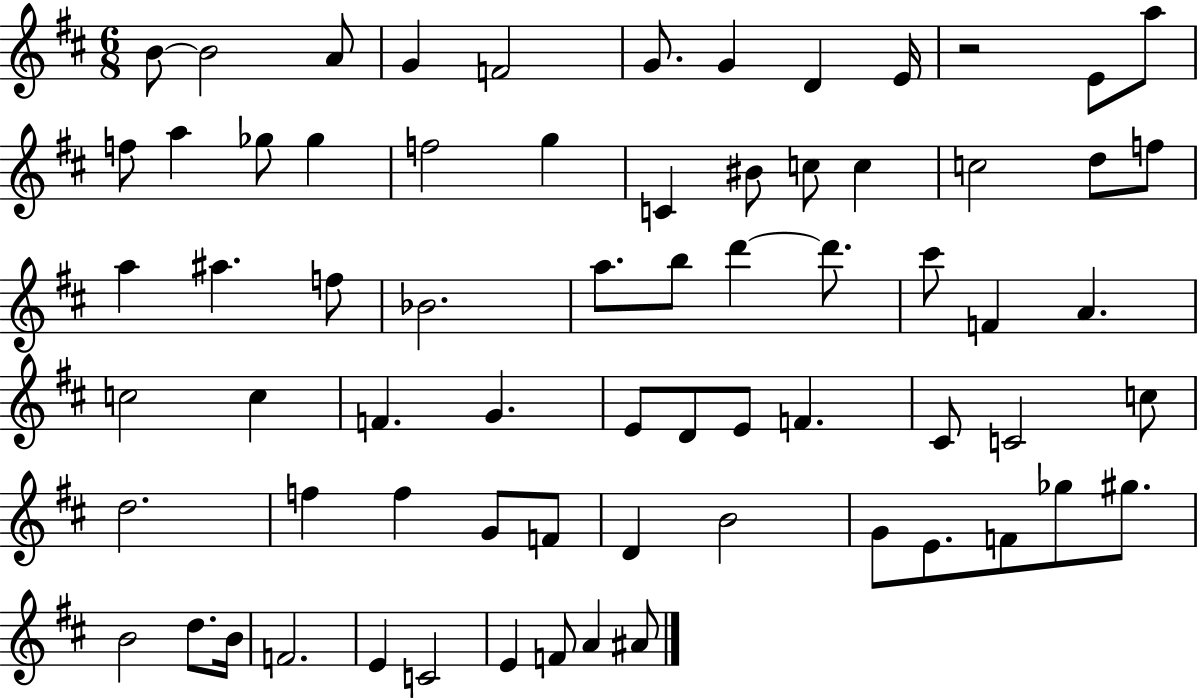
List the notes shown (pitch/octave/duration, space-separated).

B4/e B4/h A4/e G4/q F4/h G4/e. G4/q D4/q E4/s R/h E4/e A5/e F5/e A5/q Gb5/e Gb5/q F5/h G5/q C4/q B#4/e C5/e C5/q C5/h D5/e F5/e A5/q A#5/q. F5/e Bb4/h. A5/e. B5/e D6/q D6/e. C#6/e F4/q A4/q. C5/h C5/q F4/q. G4/q. E4/e D4/e E4/e F4/q. C#4/e C4/h C5/e D5/h. F5/q F5/q G4/e F4/e D4/q B4/h G4/e E4/e. F4/e Gb5/e G#5/e. B4/h D5/e. B4/s F4/h. E4/q C4/h E4/q F4/e A4/q A#4/e